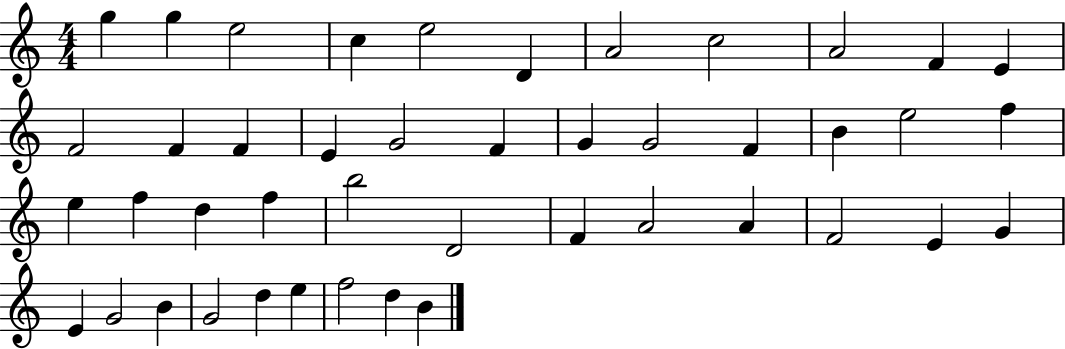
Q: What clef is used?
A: treble